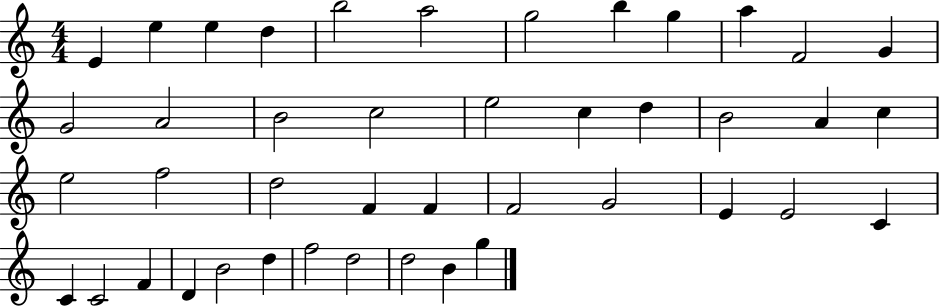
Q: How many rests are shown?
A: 0